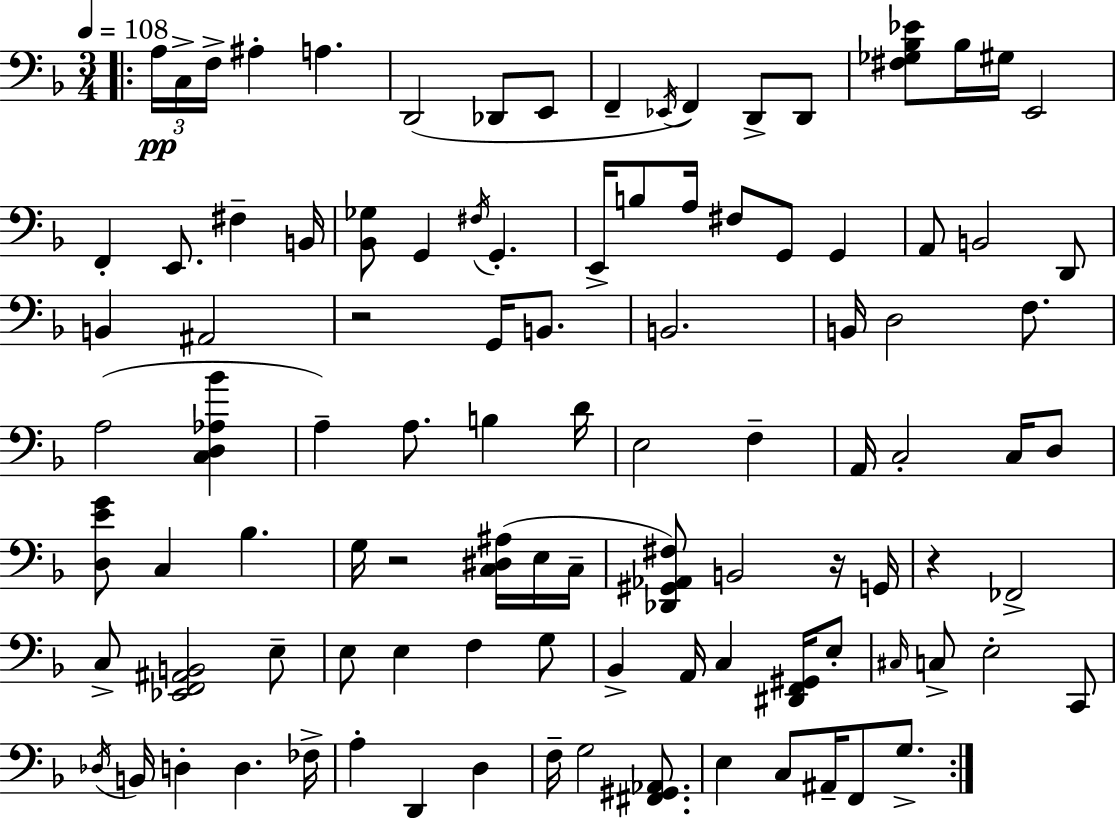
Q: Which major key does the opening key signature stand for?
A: F major